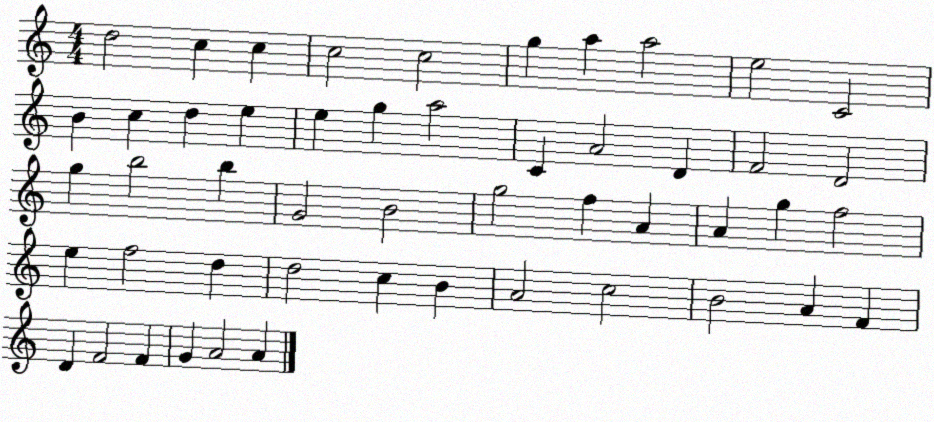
X:1
T:
M:4/4
L:1/8
K:C
d4 c2 c2 | c4 c4 | g2 a2 a4 | e4 C4 |
B2 c2 d2 e2 | e2 g2 a4 | C2 A4 D2 | F4 D4 |
g2 b4 b2 | G4 B4 | g4 f2 A2 | A2 g2 f4 |
e2 f4 d2 | d4 c2 B2 | A4 c4 | B4 A2 F2 |
D2 F4 F2 | G2 A4 A2 |]